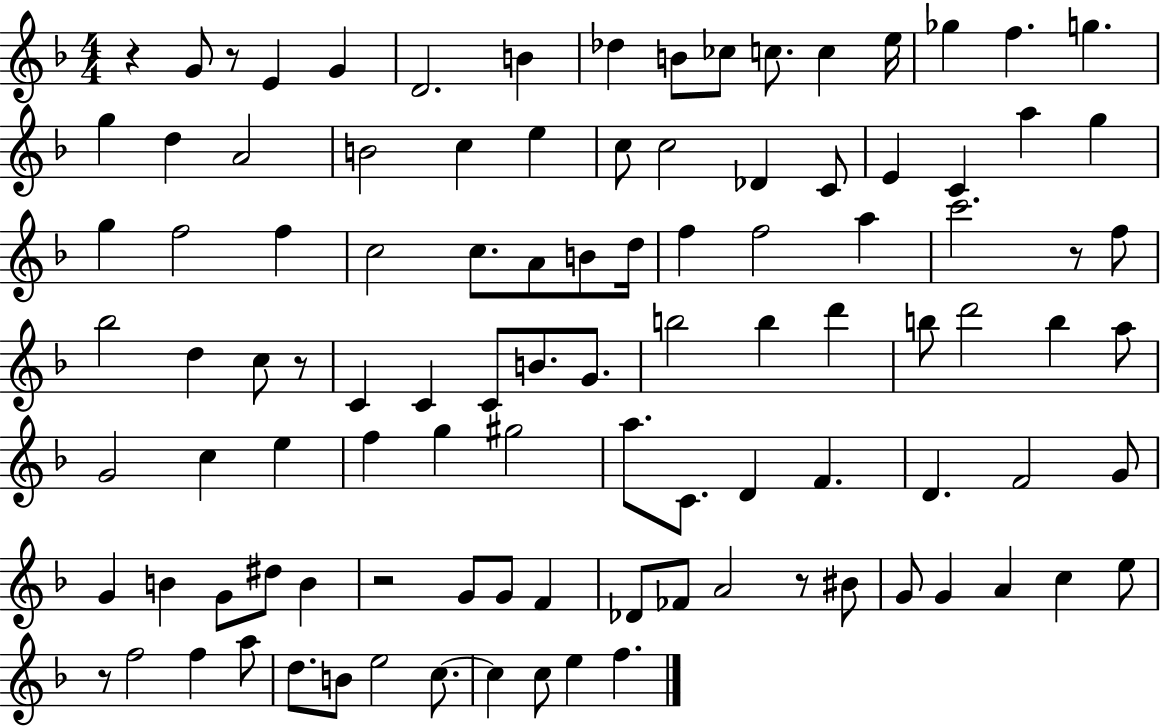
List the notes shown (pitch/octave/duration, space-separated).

R/q G4/e R/e E4/q G4/q D4/h. B4/q Db5/q B4/e Cb5/e C5/e. C5/q E5/s Gb5/q F5/q. G5/q. G5/q D5/q A4/h B4/h C5/q E5/q C5/e C5/h Db4/q C4/e E4/q C4/q A5/q G5/q G5/q F5/h F5/q C5/h C5/e. A4/e B4/e D5/s F5/q F5/h A5/q C6/h. R/e F5/e Bb5/h D5/q C5/e R/e C4/q C4/q C4/e B4/e. G4/e. B5/h B5/q D6/q B5/e D6/h B5/q A5/e G4/h C5/q E5/q F5/q G5/q G#5/h A5/e. C4/e. D4/q F4/q. D4/q. F4/h G4/e G4/q B4/q G4/e D#5/e B4/q R/h G4/e G4/e F4/q Db4/e Fb4/e A4/h R/e B#4/e G4/e G4/q A4/q C5/q E5/e R/e F5/h F5/q A5/e D5/e. B4/e E5/h C5/e. C5/q C5/e E5/q F5/q.